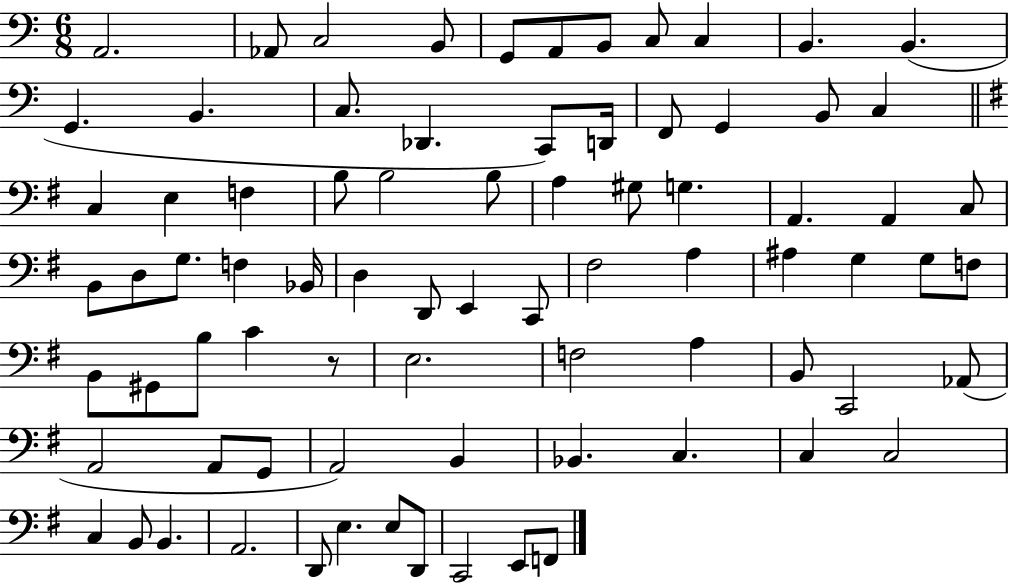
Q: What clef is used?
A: bass